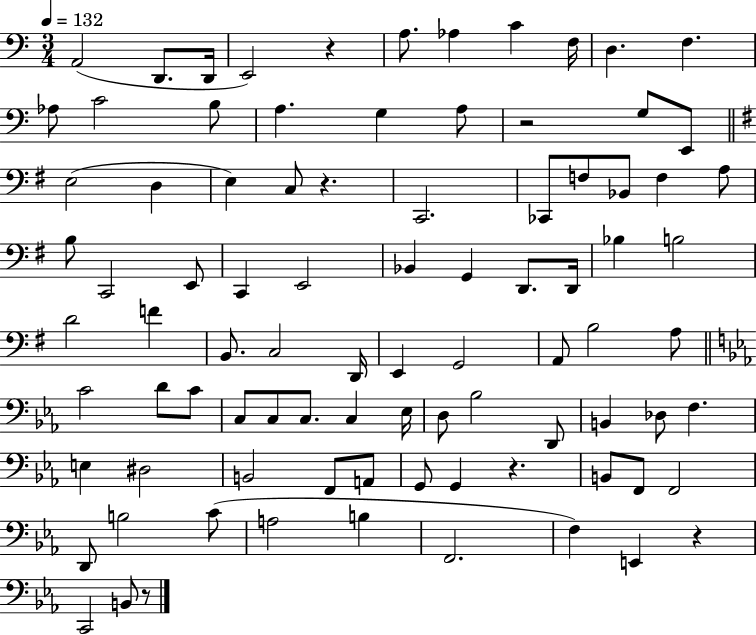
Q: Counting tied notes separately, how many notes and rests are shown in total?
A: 89